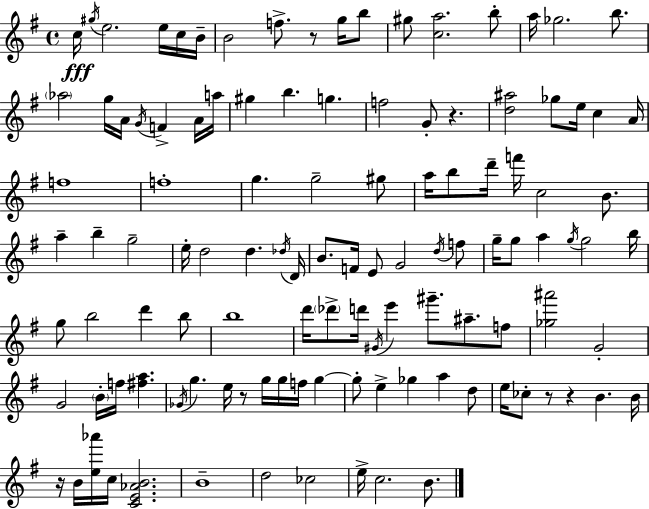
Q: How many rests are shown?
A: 6